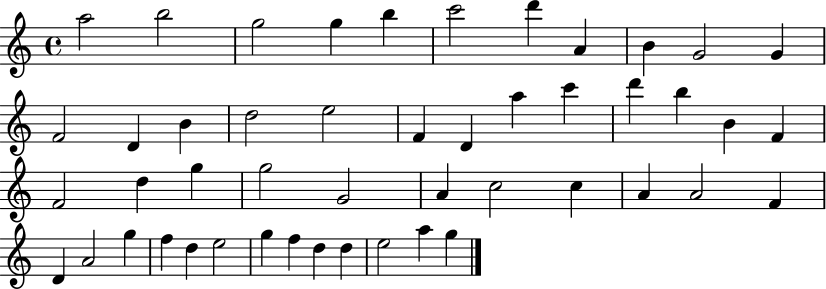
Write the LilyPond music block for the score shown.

{
  \clef treble
  \time 4/4
  \defaultTimeSignature
  \key c \major
  a''2 b''2 | g''2 g''4 b''4 | c'''2 d'''4 a'4 | b'4 g'2 g'4 | \break f'2 d'4 b'4 | d''2 e''2 | f'4 d'4 a''4 c'''4 | d'''4 b''4 b'4 f'4 | \break f'2 d''4 g''4 | g''2 g'2 | a'4 c''2 c''4 | a'4 a'2 f'4 | \break d'4 a'2 g''4 | f''4 d''4 e''2 | g''4 f''4 d''4 d''4 | e''2 a''4 g''4 | \break \bar "|."
}